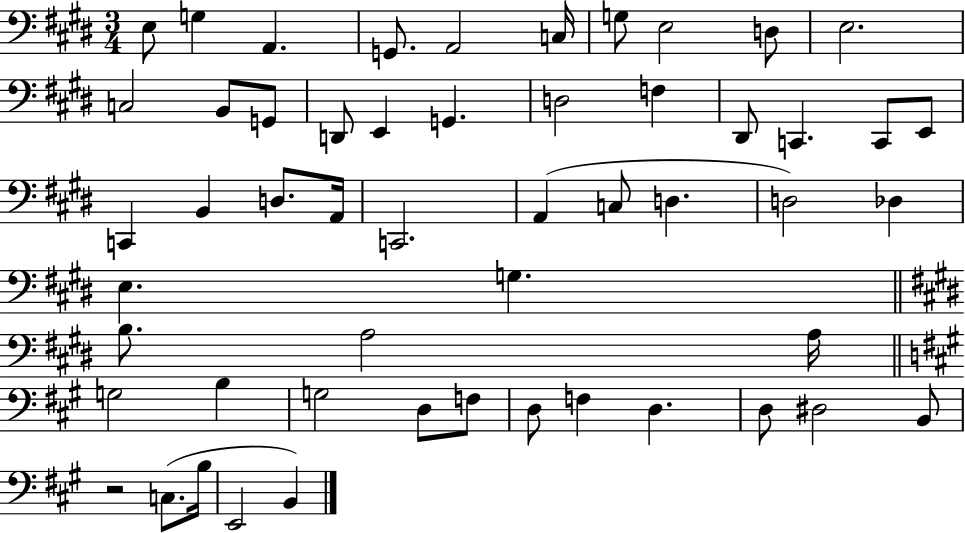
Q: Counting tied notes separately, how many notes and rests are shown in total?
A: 53